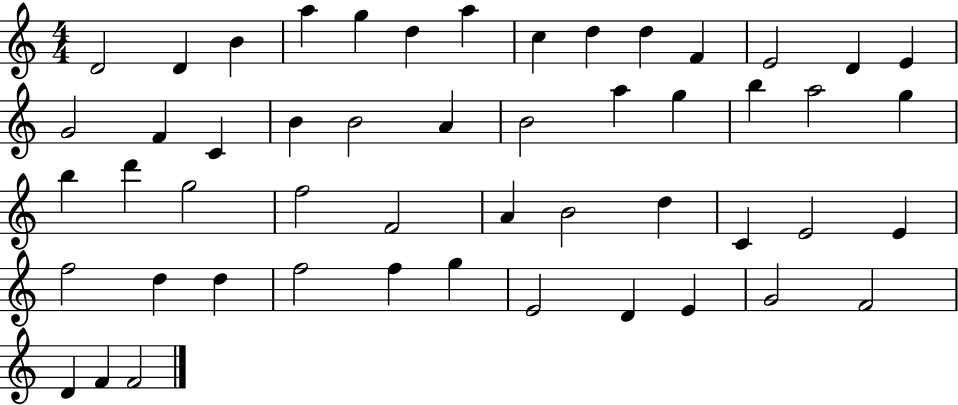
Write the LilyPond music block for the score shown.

{
  \clef treble
  \numericTimeSignature
  \time 4/4
  \key c \major
  d'2 d'4 b'4 | a''4 g''4 d''4 a''4 | c''4 d''4 d''4 f'4 | e'2 d'4 e'4 | \break g'2 f'4 c'4 | b'4 b'2 a'4 | b'2 a''4 g''4 | b''4 a''2 g''4 | \break b''4 d'''4 g''2 | f''2 f'2 | a'4 b'2 d''4 | c'4 e'2 e'4 | \break f''2 d''4 d''4 | f''2 f''4 g''4 | e'2 d'4 e'4 | g'2 f'2 | \break d'4 f'4 f'2 | \bar "|."
}